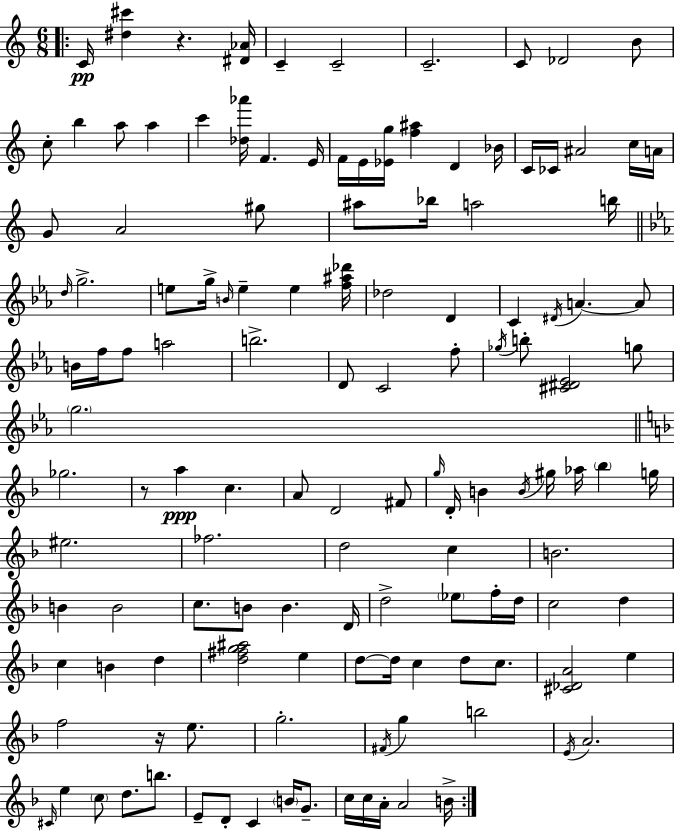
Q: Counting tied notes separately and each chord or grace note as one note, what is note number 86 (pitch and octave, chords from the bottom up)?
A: B4